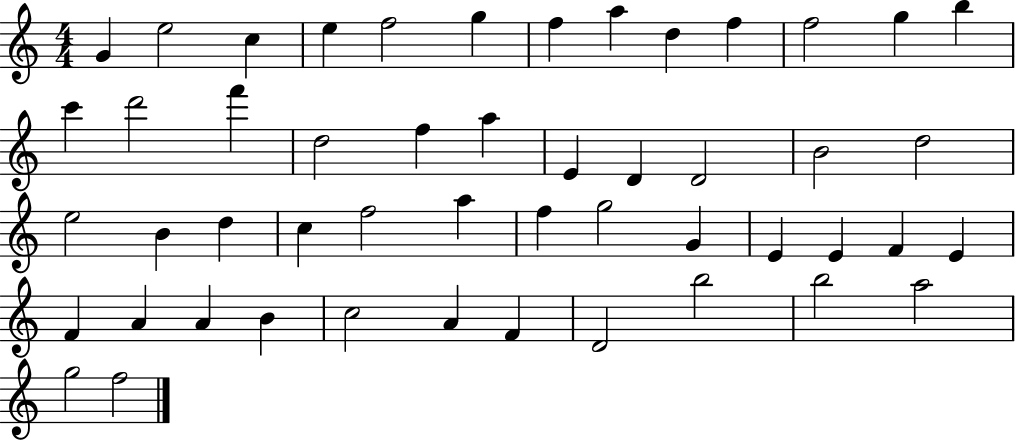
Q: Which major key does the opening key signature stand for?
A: C major